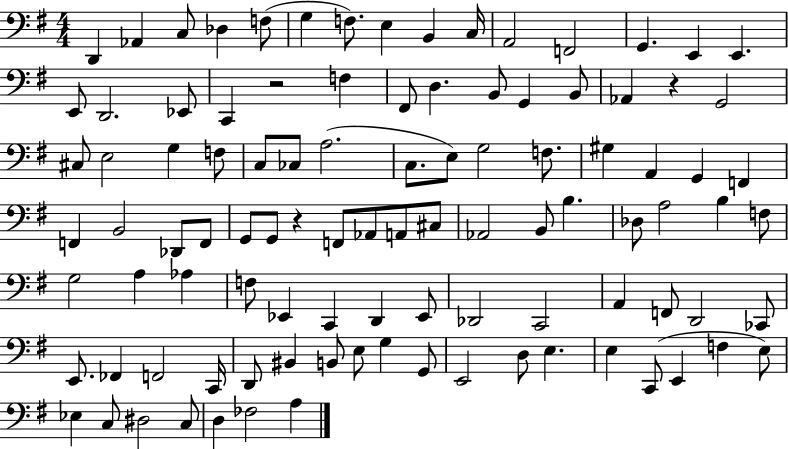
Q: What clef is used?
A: bass